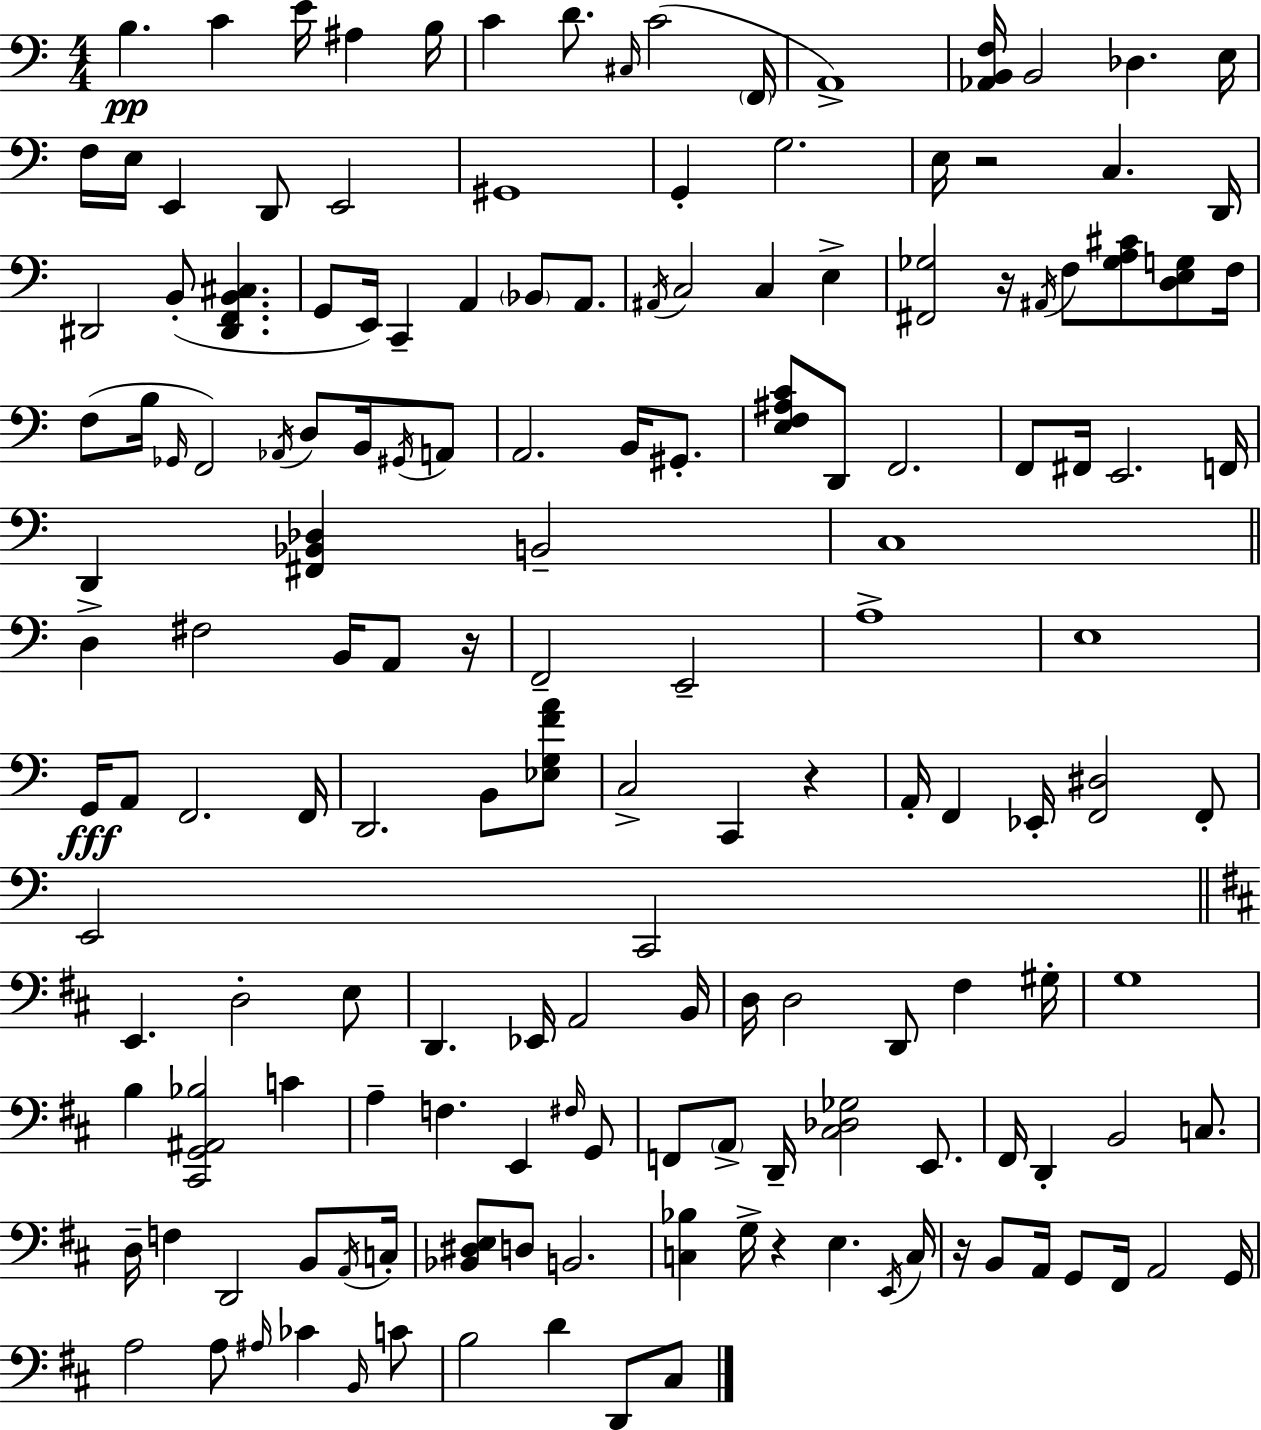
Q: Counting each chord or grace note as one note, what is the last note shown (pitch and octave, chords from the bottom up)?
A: C#3